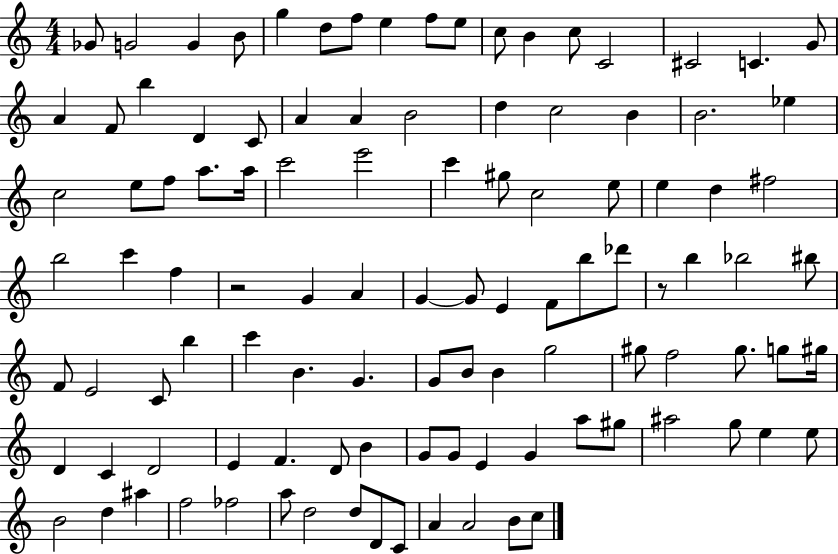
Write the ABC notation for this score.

X:1
T:
M:4/4
L:1/8
K:C
_G =G4 =G2 B | g2 d f e2 f e | c B2 c C4 | ^C4 =C3 G |
A2 F b2 D2 C | A2 A2 B4 | d2 c4 B2 | B6 _e2 |
c4 e f a3/2 a/2 | c'4 e'4 | c'2 ^g c4 e | e2 d2 ^f4 |
b4 c'2 f2 | z4 G2 A2 | G2- G E2 F b _d' | z b2 _b4 ^b |
F E4 C b2 | c'2 B3 G3 | G B B2 g4 | ^g f4 ^g3/2 =g ^g/2 |
D2 C2 D4 | E2 F3 D B2 | G G E2 G2 a ^g | ^a4 g e2 e |
B4 d2 ^a2 | f4 _f4 | a d4 d D C | A2 A4 B c |]